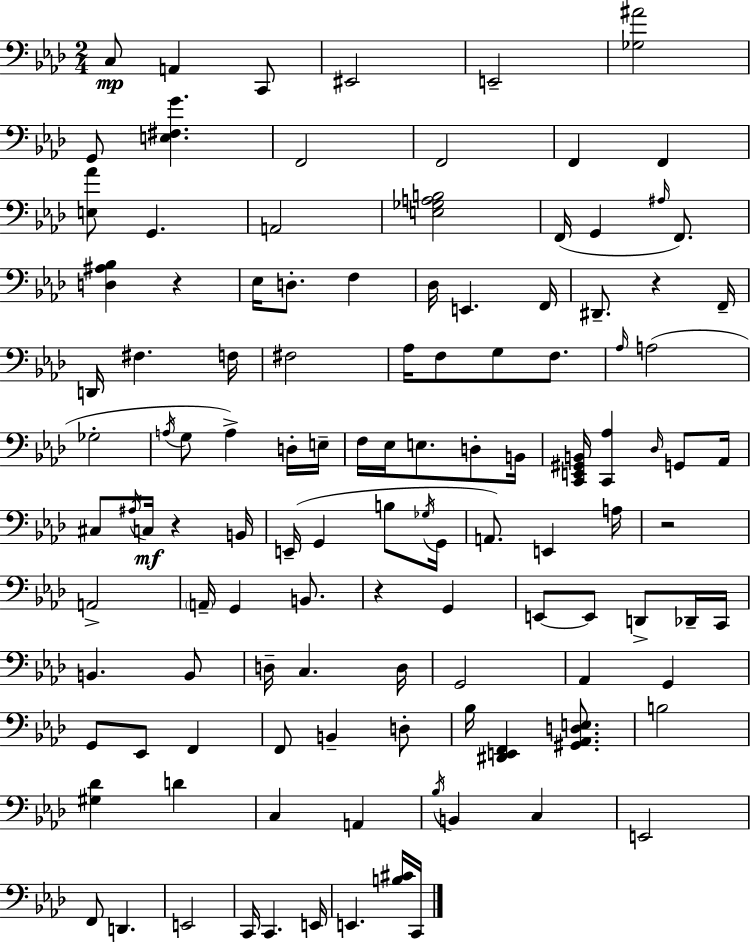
X:1
T:
M:2/4
L:1/8
K:Fm clef=bass
!mp!C, =A,,2 C,, | ^E,,4 | !tenuto!=E,,4 | [_G,^A]4 |
G,, [=E,^F,G]3 | F,,4 | F,,4 | F,,2 F,,2 |
[=E,A] G,,3 | =A,,4 | [=E,_G,=A,=B,]4 | (F,,/2 G,,2 {^A,/2} F,,3/2) |
[=D,^A,B,]2 z2 | E,/2 .=D,3/2 F,2 | D,/2 =E,,3 F,,/2 | !tenuto!^D,,3/2 z2 !tenuto!F,,/2 |
=D,,/2 ^F,3 =F,/2 | ^F,4 | A,/2 F, G, F,3/2 | {A,/2} (=A,4 |
._G,4 | {/=A,/2} G, !accent!=A,2) .=D,/2 !tenuto!=E,/2 | F,/2 E,/2 =E,3/2 .=D, =B,,/2 | [C,,=E,,^G,,=B,,]/2 [C,,A,]2 {D,/2} =G,, A,,/2 |
^C, {/^A,/2} !mf!=C,/2 z2 =B,,/2 | (!tenuto!=E,,/2 G,,2 =B, {/_G,/2} =G,,/2 | =A,,3/2) =E,,2 =A,/2 | z4 |
!accent!=A,,4 | !tenuto!=A,,/2 G,,2 =B,,3/2 | z2 G,,2 | =E,,- =E,, !accent!=D,, !tenuto!_D,,/2 C,,/2 |
=B,,3 =B,, | !tenuto!=D,/2 C,3 =D,/2 | G,,4 | A,,2 G,,2 |
G,, E,, F,,2 | F,, !tenuto!=B,,2 .=D, | B,/2 [^D,,=E,,F,,]2 [^G,,A,,=D,=E,]3/2 | =B,4 |
[^G,D]2 =D2 | C,2 =A,,2 | {/B,/2} =B,,2 C,2 | =E,,4 |
F,, =D,,3 | =E,,4 | C,,/2 C,,3 =E,,/2 | =E,,3 [=B,^C]/2 =C,,/2 |]